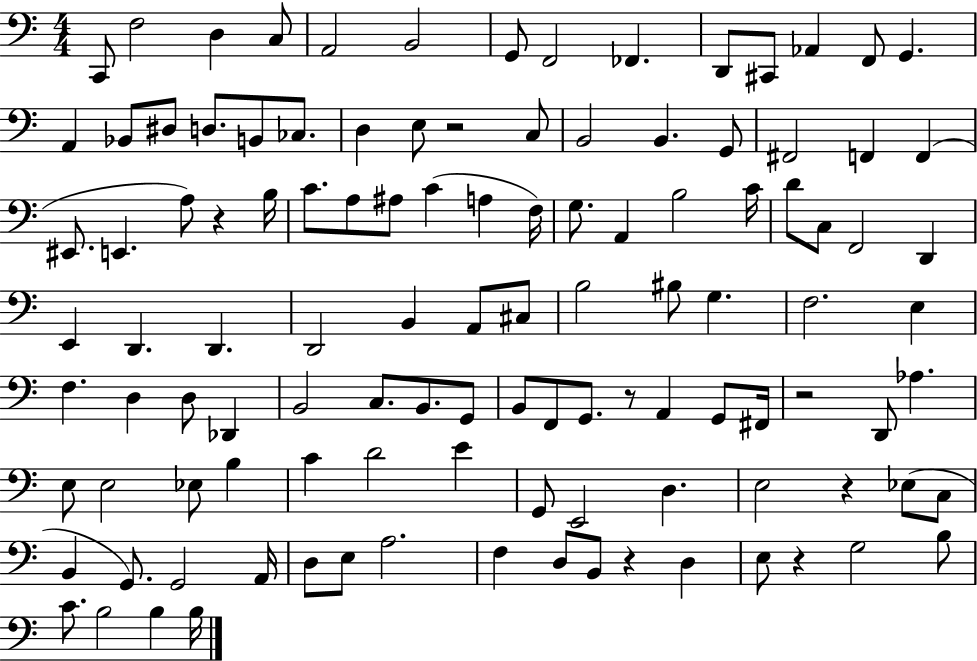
{
  \clef bass
  \numericTimeSignature
  \time 4/4
  \key c \major
  c,8 f2 d4 c8 | a,2 b,2 | g,8 f,2 fes,4. | d,8 cis,8 aes,4 f,8 g,4. | \break a,4 bes,8 dis8 d8. b,8 ces8. | d4 e8 r2 c8 | b,2 b,4. g,8 | fis,2 f,4 f,4( | \break eis,8. e,4. a8) r4 b16 | c'8. a8 ais8 c'4( a4 f16) | g8. a,4 b2 c'16 | d'8 c8 f,2 d,4 | \break e,4 d,4. d,4. | d,2 b,4 a,8 cis8 | b2 bis8 g4. | f2. e4 | \break f4. d4 d8 des,4 | b,2 c8. b,8. g,8 | b,8 f,8 g,8. r8 a,4 g,8 fis,16 | r2 d,8 aes4. | \break e8 e2 ees8 b4 | c'4 d'2 e'4 | g,8 e,2 d4. | e2 r4 ees8( c8 | \break b,4 g,8.) g,2 a,16 | d8 e8 a2. | f4 d8 b,8 r4 d4 | e8 r4 g2 b8 | \break c'8. b2 b4 b16 | \bar "|."
}